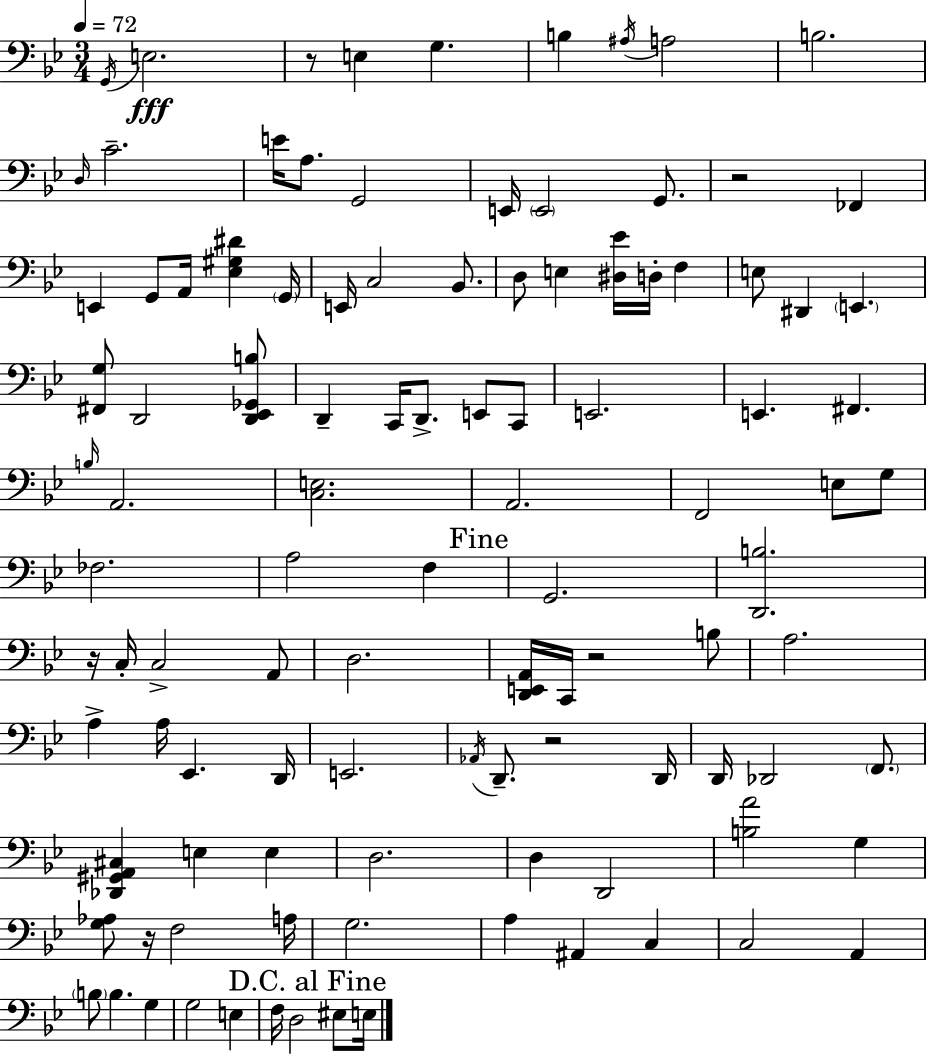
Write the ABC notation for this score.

X:1
T:
M:3/4
L:1/8
Q:1/4=72
K:Bb clef=bass
{/G,,/2} !fff!=E,6 | z =E,2 G,3 | =B,2 {/^A,/2} =A,4 | =B,6 |
{D,/2} !tenuto!C6 | =E/2 A,3/2 G,,4 | =E,,/2 =E,,4 G,,3/2 | z4 _F,,2 |
=E,,2 G,, A,,/2 [_E,^G,^D]2 =G,,/2 | =E,,/2 C,4 B,,3/2 | D, =E,2 [^D,_E]/2 .=D,/2 F,2 | =E, ^D,,2 =E,,3 |
[^F,,G,] D,,4 [D,,E,,_G,,=B,] | !tenuto!D,,2 C,,/2 !accent!D,,3/2 =E,, C,, | =E,,6 | =E,,3 ^F,,3 |
{=B,/2} A,,6 | [C,=E,]6 | A,,6 | F,,4 =E, G, |
_F,6 | A,4 F,2 "^Fine"| G,,6 | [D,,=B,]6 |
z/2 .C,/2 !accent!C,4 A,, | D,6 | [D,,=E,,A,,]/2 C,,/2 z4 =B, | A,6 |
!accent!A,2 A,/2 E,,3 D,,/2 | =E,,6 | {/_A,,/2} !tenuto!D,,3/2 z4 D,,/2 | D,,/2 _D,,4 F,,3/2 |
[_D,,^G,,A,,^C,]2 =E,2 =E,2 | D,6 | D,2 D,,4 | [=B,A]4 G,2 |
[G,_A,] z/2 F,4 =A,/2 | G,6 | A,2 ^A,,2 C,2 | C,4 A,,2 |
=B, =B,3 G,2 | G,4 =E,2 | F,/2 D,4 ^E, =E,/2 "^D.C. al Fine"|]